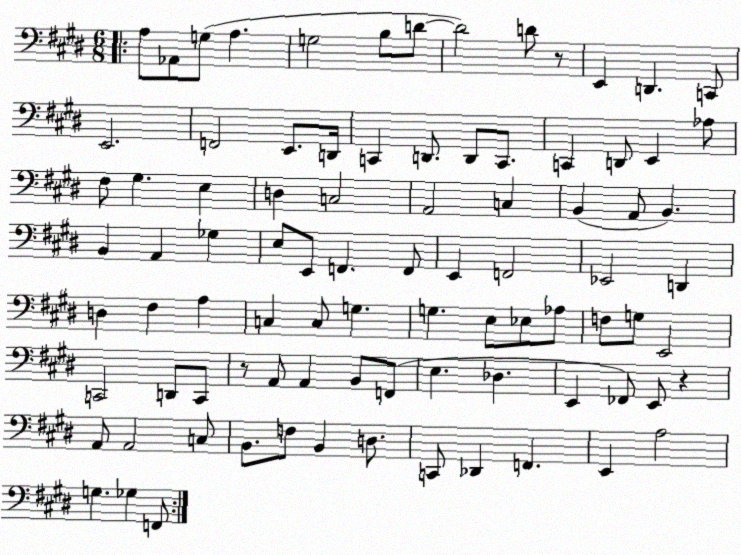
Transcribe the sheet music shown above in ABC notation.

X:1
T:
M:6/8
L:1/8
K:E clef=bass
|: A, _A,, (=G, =A,3 | =G,4 B, =D- | =D4) =D z | E,,2 =D,,3 =C,, |
E,,6 | =F,,4 E,,3/2 =D,,/2 | =C,,2 =D,,3/2 =D,, =C,,3/2 | =C,,2 =D,, E,,2 _A, |
F, G,3 E,2 | =D,2 =C,4 | A,,4 =C,2 | (B,,2 A,, B,,3) |
B,,2 A,,2 _G,2 | E, E,, =F,,3 =F,, | E,,2 =F,,4 | _E,,4 =D,,2 |
=D,2 F,2 A,2 | =C,2 =C, =G,3 | =G,3 E, _E, _A, | =F, =G, E,,4 |
=C,,4 =D,, =C,, | z A,, A,,2 B,, (=F,, | E,3 _D,3 | E,,2 _F,,) E,, z2 |
A,, A,,4 =C, | B,,3/2 =F, B,,2 =D,3/2 | =C,, _D,,2 =F,,3 | E,,2 A,4 |
=G,3 _G,2 =F,, :|